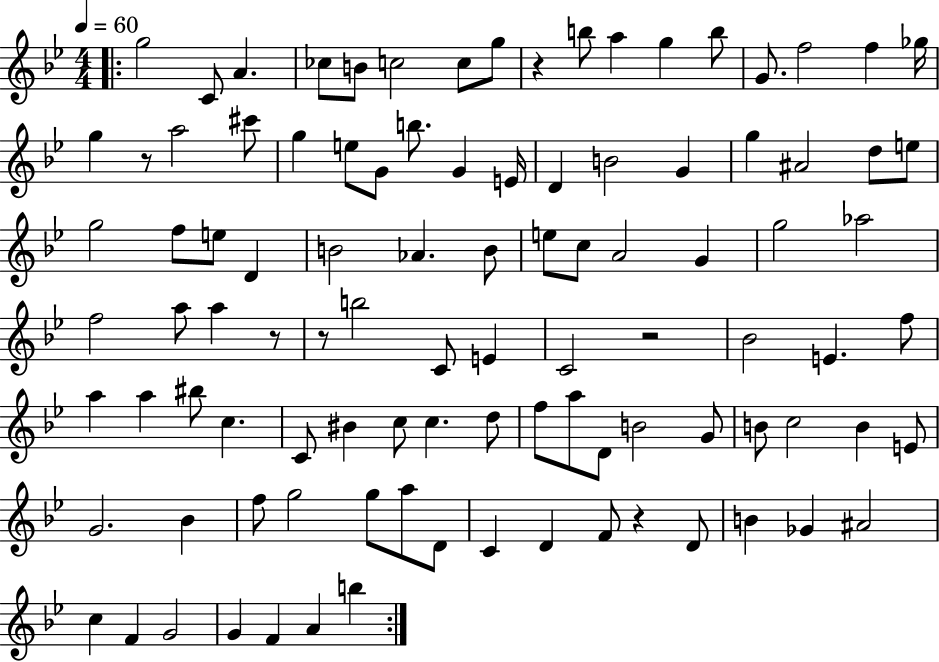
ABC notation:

X:1
T:
M:4/4
L:1/8
Q:1/4=60
K:Bb
|: g4 C A3 | _c =B =c4 =c g | z2 =b a2 g2 =b | G3/2 f4 f2 _g/2 |
g2 z a4 ^c' | g2 =e G =b3/2 G2 =E/2 | D2 =B4 G2 | g2 ^A4 d =e |
g4 f =e D2 | =B4 _A3 =B | =e c A4 G2 | g4 _a4 |
f4 a a2 z | z =b4 C =E2 | C4 z4 | B4 =E3 f |
a2 a2 ^b c3 | C ^B2 c c3 d | f a D =B4 G | =B c4 =B2 =E |
G6 B2 | f g4 g a D | C2 D2 F z2 D | =B2 _G2 ^A4 |
c2 F2 G4 | G2 F2 A2 =b2 :|